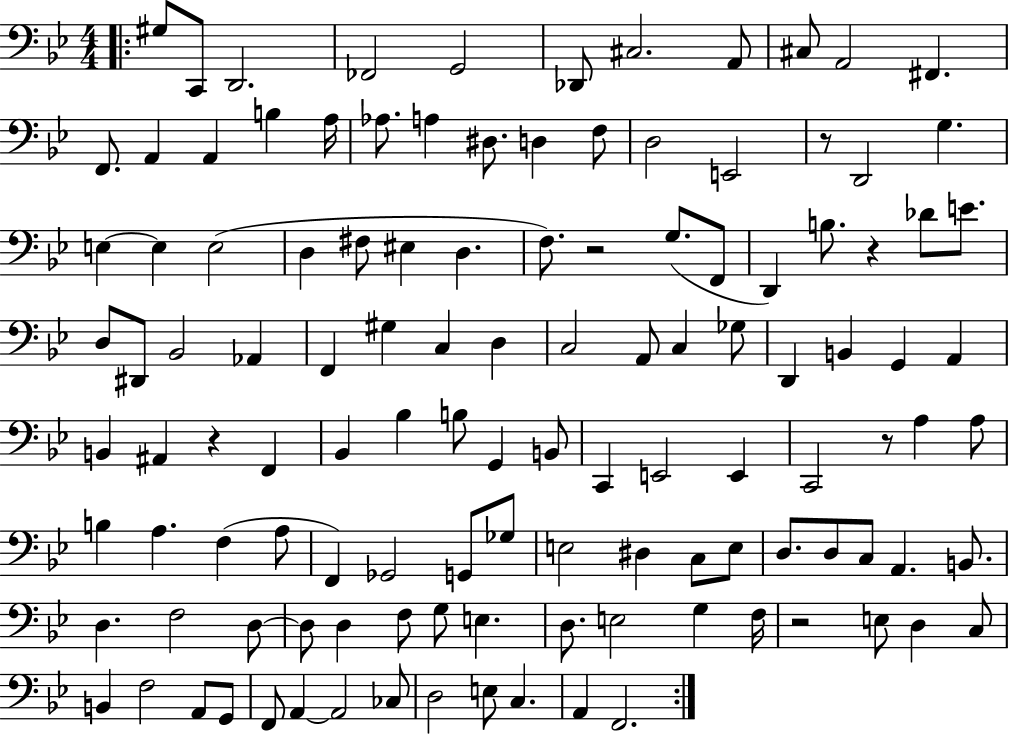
{
  \clef bass
  \numericTimeSignature
  \time 4/4
  \key bes \major
  \repeat volta 2 { \bar ".|:" gis8 c,8 d,2. | fes,2 g,2 | des,8 cis2. a,8 | cis8 a,2 fis,4. | \break f,8. a,4 a,4 b4 a16 | aes8. a4 dis8. d4 f8 | d2 e,2 | r8 d,2 g4. | \break e4~ e4 e2( | d4 fis8 eis4 d4. | f8.) r2 g8.( f,8 | d,4) b8. r4 des'8 e'8. | \break d8 dis,8 bes,2 aes,4 | f,4 gis4 c4 d4 | c2 a,8 c4 ges8 | d,4 b,4 g,4 a,4 | \break b,4 ais,4 r4 f,4 | bes,4 bes4 b8 g,4 b,8 | c,4 e,2 e,4 | c,2 r8 a4 a8 | \break b4 a4. f4( a8 | f,4) ges,2 g,8 ges8 | e2 dis4 c8 e8 | d8. d8 c8 a,4. b,8. | \break d4. f2 d8~ | d8 d4 f8 g8 e4. | d8. e2 g4 f16 | r2 e8 d4 c8 | \break b,4 f2 a,8 g,8 | f,8 a,4~ a,2 ces8 | d2 e8 c4. | a,4 f,2. | \break }
}